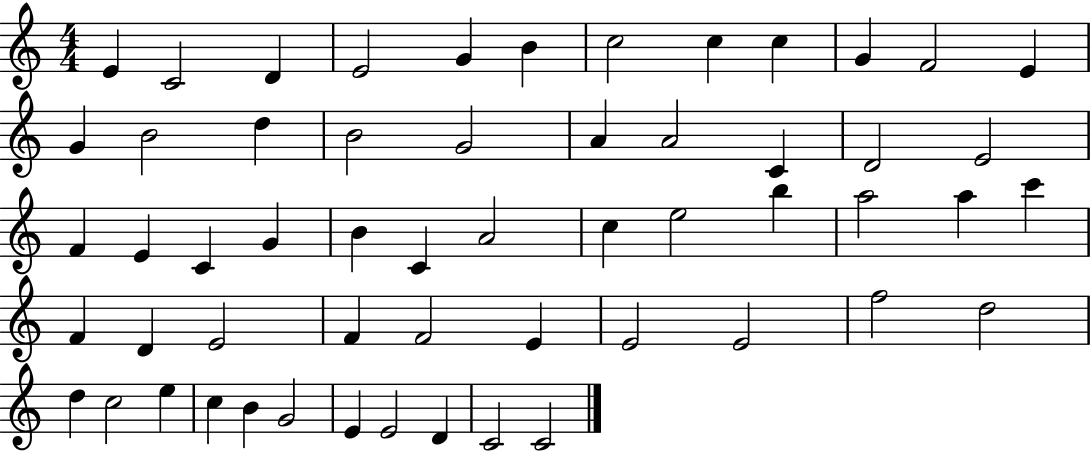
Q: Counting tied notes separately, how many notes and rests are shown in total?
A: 56